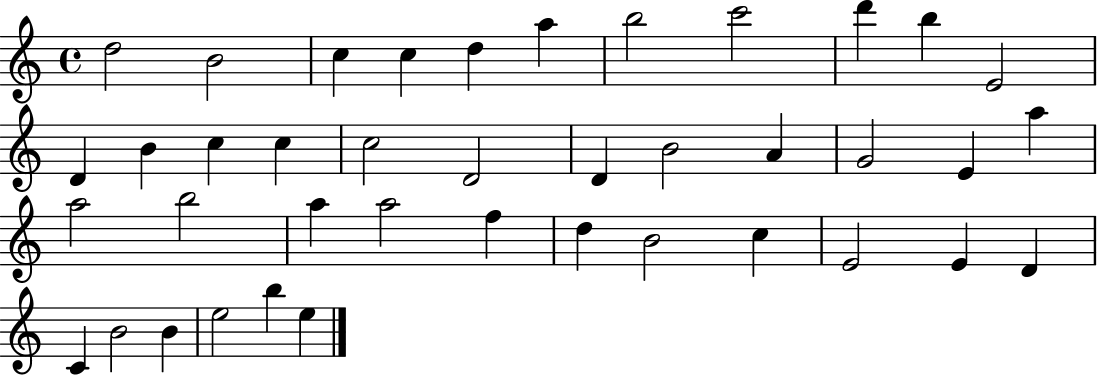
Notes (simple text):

D5/h B4/h C5/q C5/q D5/q A5/q B5/h C6/h D6/q B5/q E4/h D4/q B4/q C5/q C5/q C5/h D4/h D4/q B4/h A4/q G4/h E4/q A5/q A5/h B5/h A5/q A5/h F5/q D5/q B4/h C5/q E4/h E4/q D4/q C4/q B4/h B4/q E5/h B5/q E5/q